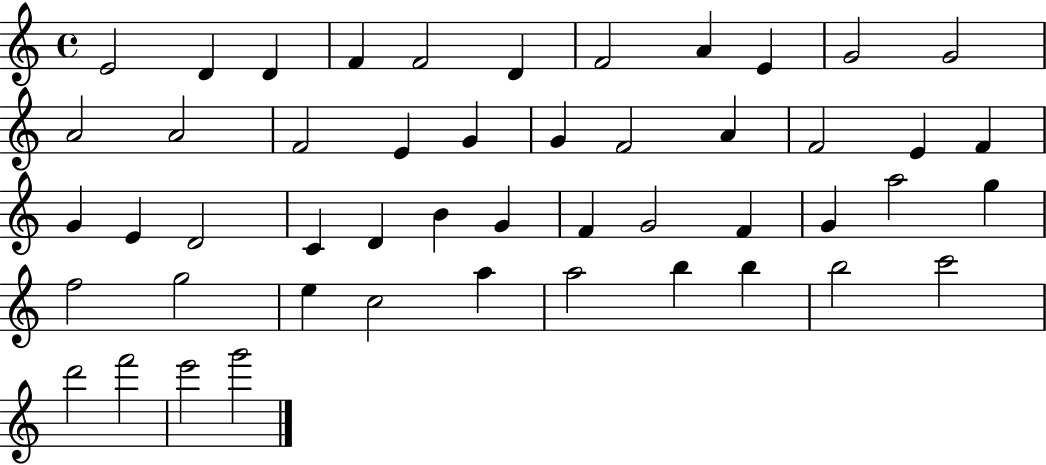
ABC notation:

X:1
T:
M:C
L:1/8
K:C
E4 D2 D2 | F2 F4 D2 | F4 A2 E2 | G4 G4 |
A4 A4 | F4 E2 G2 | G2 F4 A2 | F4 E2 F2 |
G2 E2 D4 | C2 D2 B2 G2 | F2 G4 F2 | G2 a4 g2 |
f4 g4 | e2 c4 a2 | a4 b2 b2 | b4 c'4 |
d'4 f'4 | e'4 g'4 |]